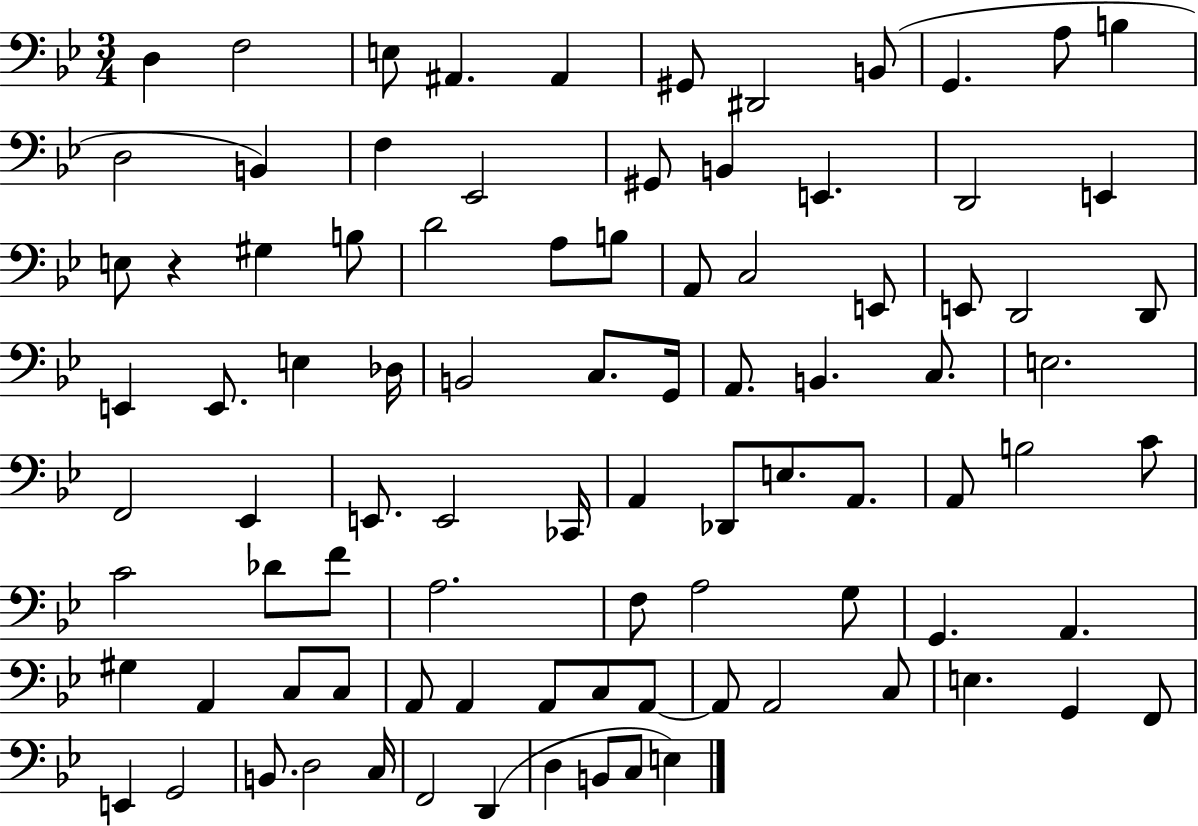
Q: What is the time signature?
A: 3/4